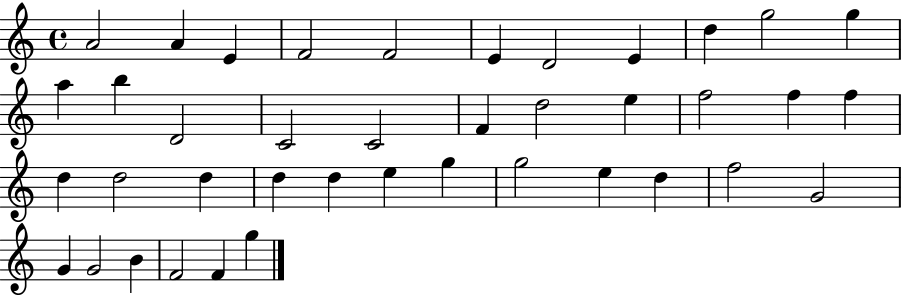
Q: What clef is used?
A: treble